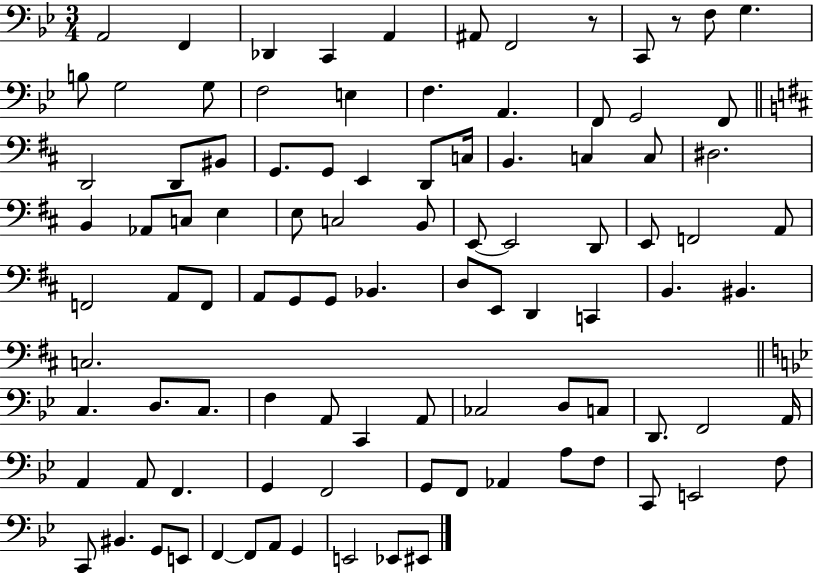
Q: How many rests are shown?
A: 2